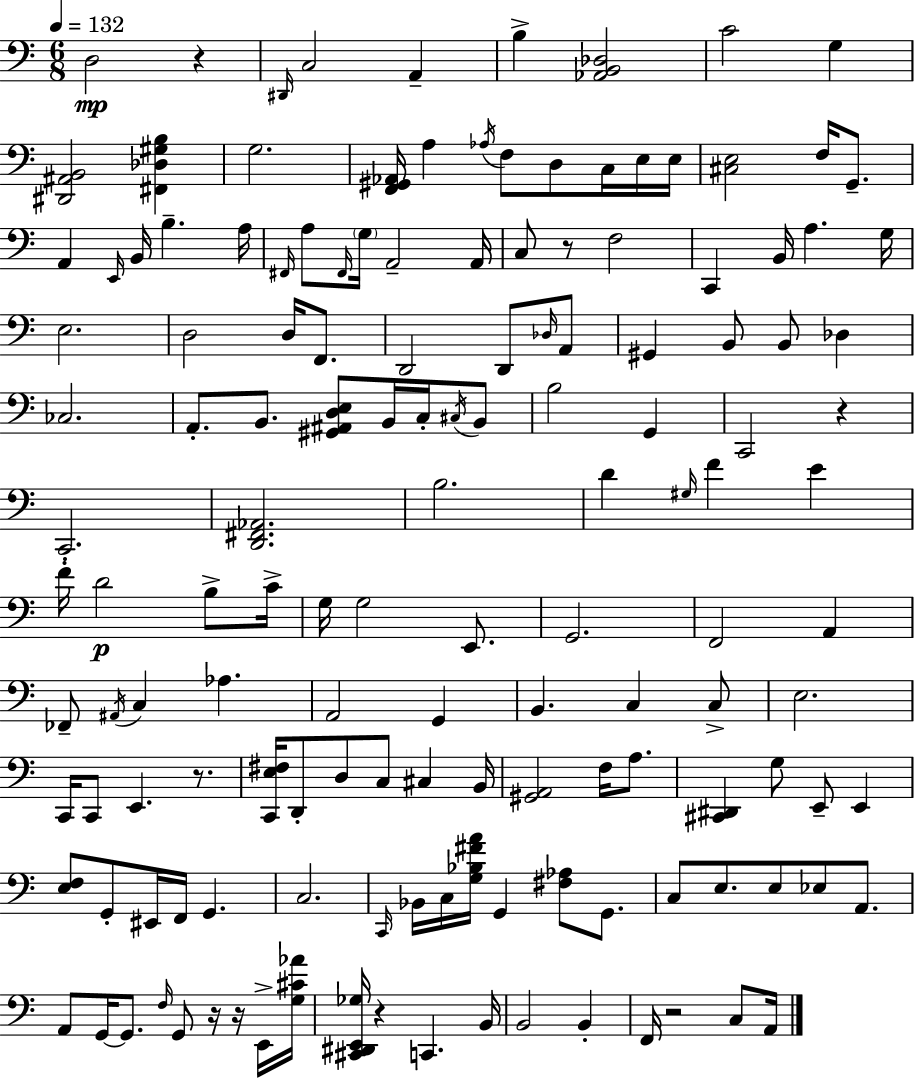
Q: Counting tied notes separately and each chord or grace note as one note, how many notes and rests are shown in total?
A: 146